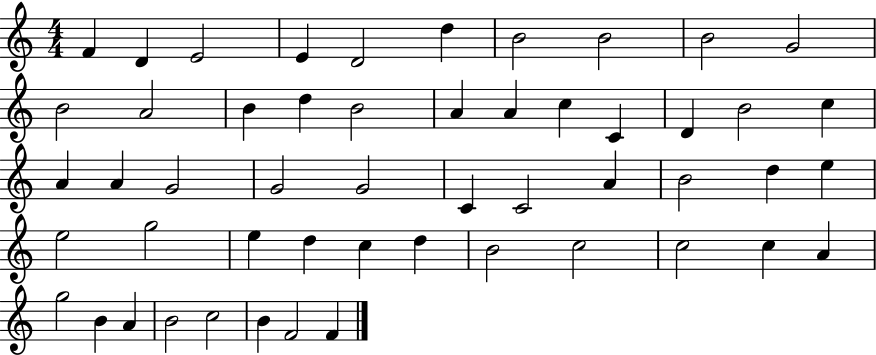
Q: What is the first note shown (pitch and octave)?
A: F4